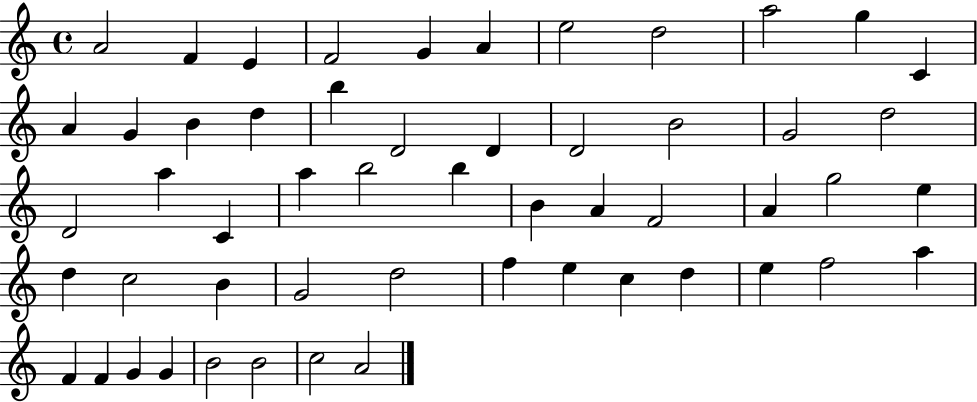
A4/h F4/q E4/q F4/h G4/q A4/q E5/h D5/h A5/h G5/q C4/q A4/q G4/q B4/q D5/q B5/q D4/h D4/q D4/h B4/h G4/h D5/h D4/h A5/q C4/q A5/q B5/h B5/q B4/q A4/q F4/h A4/q G5/h E5/q D5/q C5/h B4/q G4/h D5/h F5/q E5/q C5/q D5/q E5/q F5/h A5/q F4/q F4/q G4/q G4/q B4/h B4/h C5/h A4/h